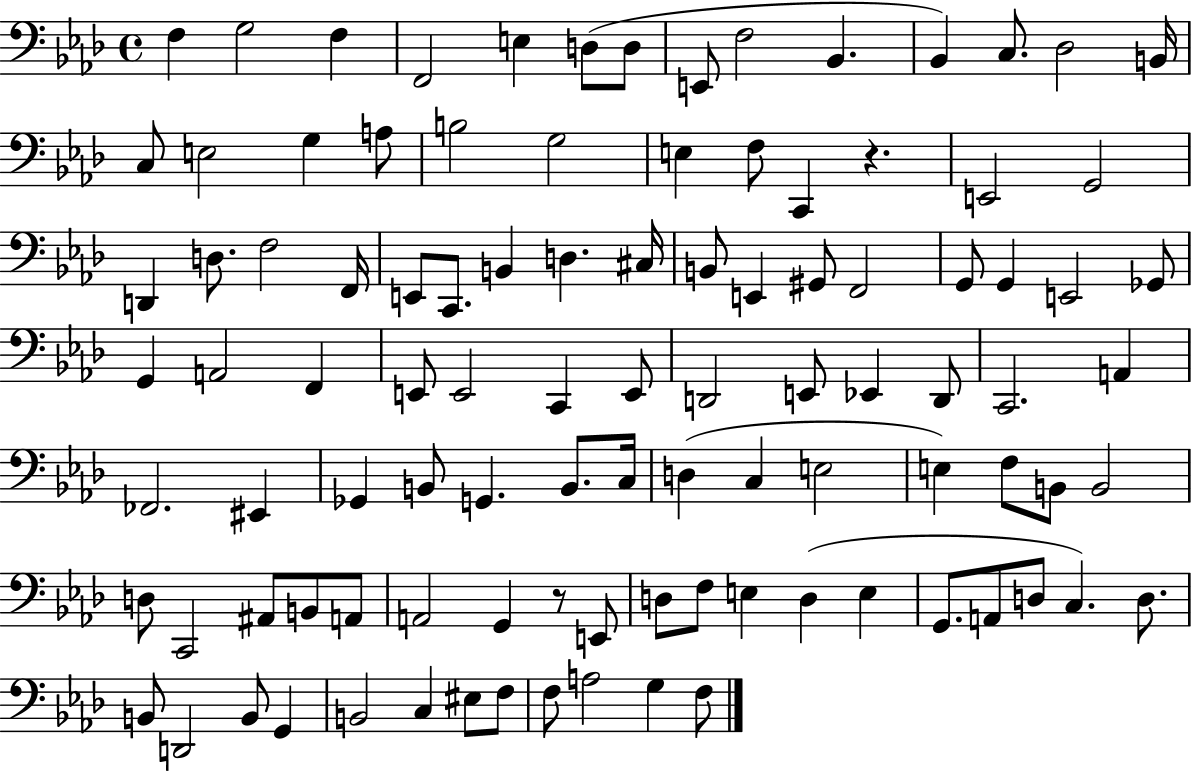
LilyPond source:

{
  \clef bass
  \time 4/4
  \defaultTimeSignature
  \key aes \major
  f4 g2 f4 | f,2 e4 d8( d8 | e,8 f2 bes,4. | bes,4) c8. des2 b,16 | \break c8 e2 g4 a8 | b2 g2 | e4 f8 c,4 r4. | e,2 g,2 | \break d,4 d8. f2 f,16 | e,8 c,8. b,4 d4. cis16 | b,8 e,4 gis,8 f,2 | g,8 g,4 e,2 ges,8 | \break g,4 a,2 f,4 | e,8 e,2 c,4 e,8 | d,2 e,8 ees,4 d,8 | c,2. a,4 | \break fes,2. eis,4 | ges,4 b,8 g,4. b,8. c16 | d4( c4 e2 | e4) f8 b,8 b,2 | \break d8 c,2 ais,8 b,8 a,8 | a,2 g,4 r8 e,8 | d8 f8 e4 d4( e4 | g,8. a,8 d8 c4.) d8. | \break b,8 d,2 b,8 g,4 | b,2 c4 eis8 f8 | f8 a2 g4 f8 | \bar "|."
}